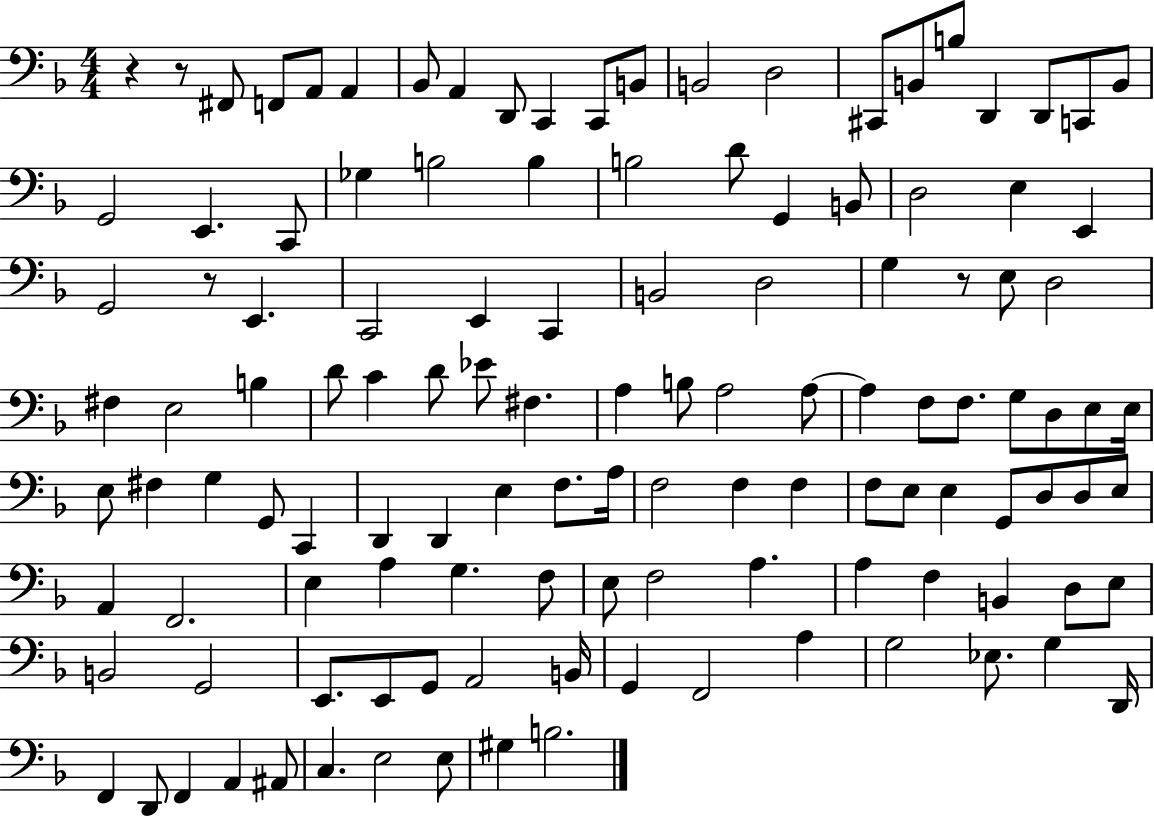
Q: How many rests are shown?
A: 4